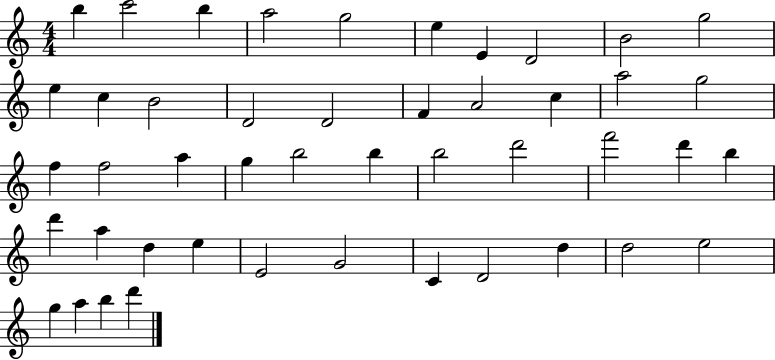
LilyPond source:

{
  \clef treble
  \numericTimeSignature
  \time 4/4
  \key c \major
  b''4 c'''2 b''4 | a''2 g''2 | e''4 e'4 d'2 | b'2 g''2 | \break e''4 c''4 b'2 | d'2 d'2 | f'4 a'2 c''4 | a''2 g''2 | \break f''4 f''2 a''4 | g''4 b''2 b''4 | b''2 d'''2 | f'''2 d'''4 b''4 | \break d'''4 a''4 d''4 e''4 | e'2 g'2 | c'4 d'2 d''4 | d''2 e''2 | \break g''4 a''4 b''4 d'''4 | \bar "|."
}